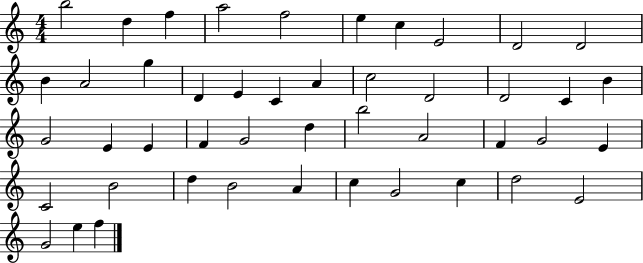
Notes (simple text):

B5/h D5/q F5/q A5/h F5/h E5/q C5/q E4/h D4/h D4/h B4/q A4/h G5/q D4/q E4/q C4/q A4/q C5/h D4/h D4/h C4/q B4/q G4/h E4/q E4/q F4/q G4/h D5/q B5/h A4/h F4/q G4/h E4/q C4/h B4/h D5/q B4/h A4/q C5/q G4/h C5/q D5/h E4/h G4/h E5/q F5/q